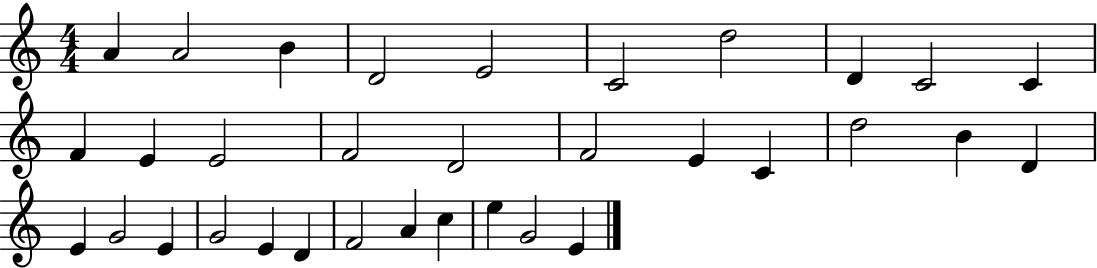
X:1
T:
M:4/4
L:1/8
K:C
A2 A4 B2 | D4 E4 | C4 d4 | D2 C4 C2 |
F2 E2 E4 | F4 D4 | F4 E2 C2 | d4 B2 D2 |
E2 G4 E2 | G4 E2 D2 | F4 A2 c2 | e2 G4 E2 |]